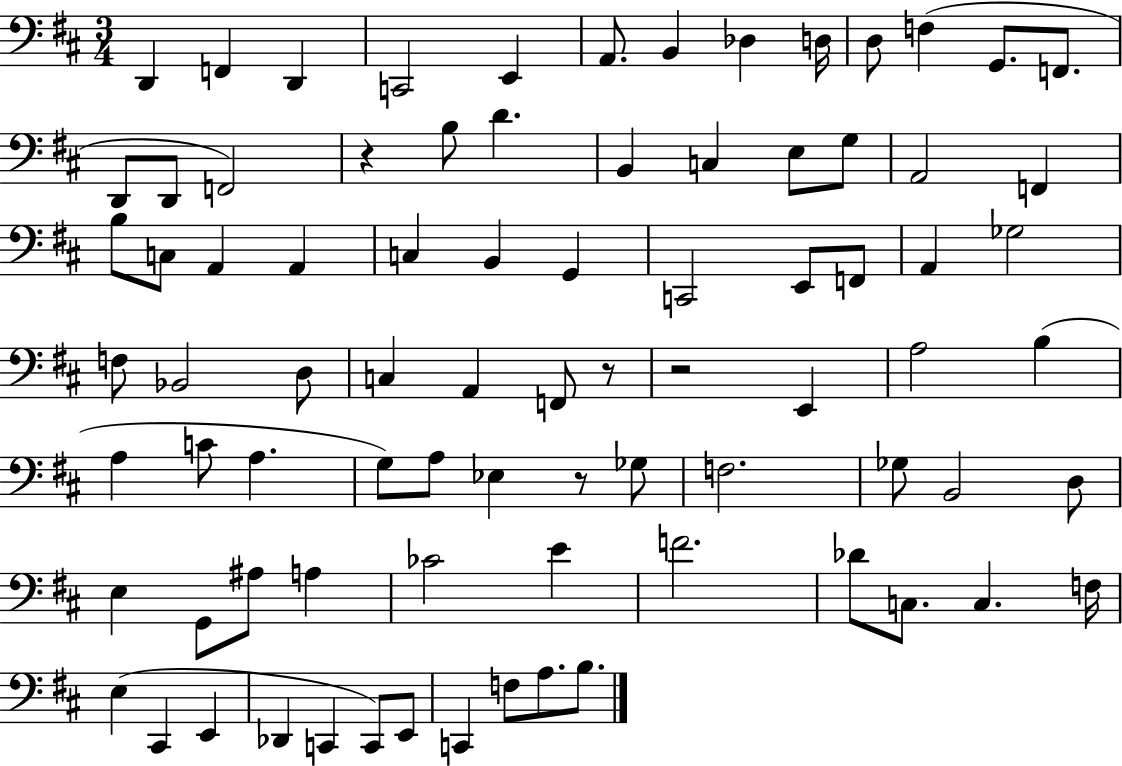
X:1
T:
M:3/4
L:1/8
K:D clef=bass
D,,2 =F,,2 D,,2 | =C,,4 E,,2 | A,,3/2 B,,2 _D,2 =D,/2 | D, (=F,2 G,,3/2 =F,,3/2 |
D,, D,, =F,,4) | z2 B, D3 | B,,2 =C,2 E, G, | A,,4 =F,,2 |
B, =C, A,,2 A,,2 | =C,2 B,,2 G,,2 | =C,,4 E,, =F,, | A,,2 _G,4 |
=F, _B,,4 D, | =C,2 A,,2 =F,, z | z4 E,,2 | A,4 (B,2 |
A,2 =C A,3 | G,) A, _E,2 z _G, | =F,6 | _G, B,,4 D, |
E,2 G,, ^A, =A,2 | _C4 E2 | =F6 | _D =C,3/2 =C,3 =F,/2 |
(E,2 C,,2 E,,2 | _D,,2 =C,,2 =C,,) E,, | =C,,2 =F, A,3/2 B,3/2 |]